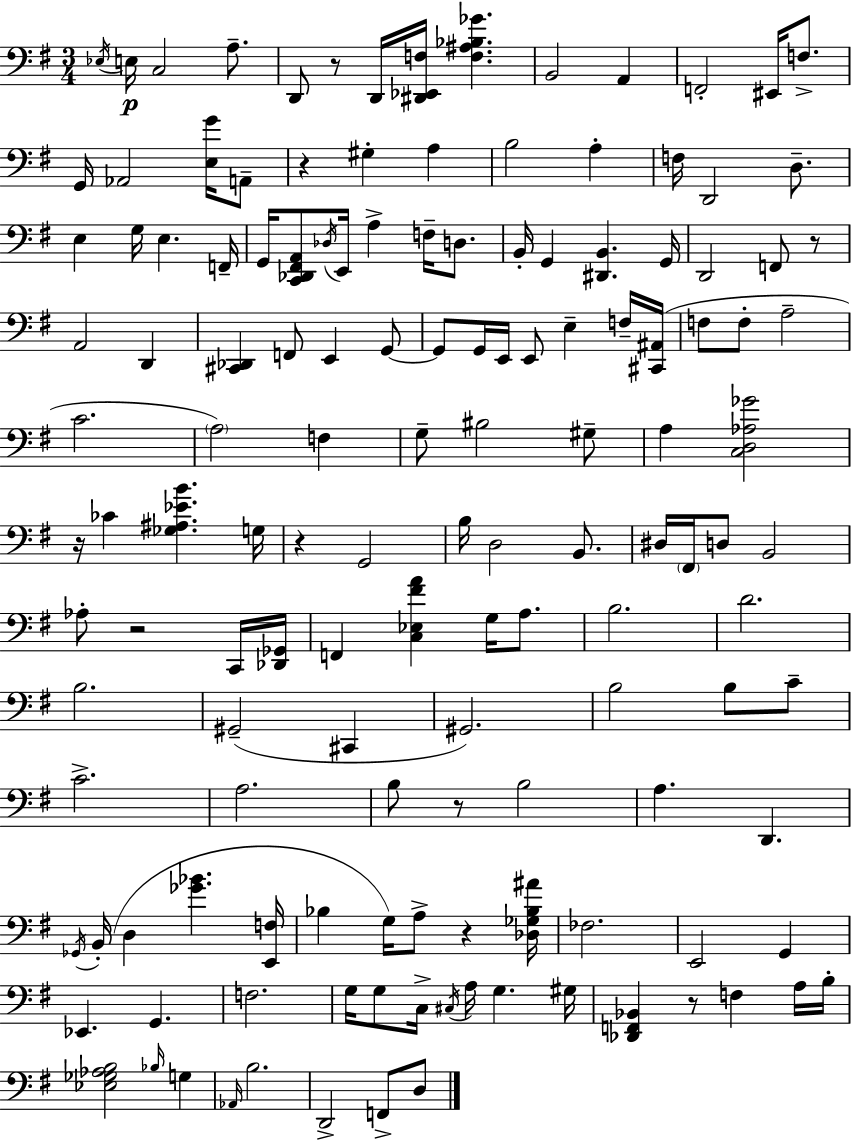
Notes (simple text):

{Eb3/s} E3/s C3/h A3/e. D2/e R/e D2/s [D#2,Eb2,F3]/s [F3,A#3,Bb3,Gb4]/q. B2/h A2/q F2/h E#2/s F3/e. G2/s Ab2/h [E3,G4]/s A2/e R/q G#3/q A3/q B3/h A3/q F3/s D2/h D3/e. E3/q G3/s E3/q. F2/s G2/s [C2,Db2,F#2,A2]/e {Db3/s} E2/s A3/q F3/s D3/e. B2/s G2/q [D#2,B2]/q. G2/s D2/h F2/e R/e A2/h D2/q [C#2,Db2]/q F2/e E2/q G2/e G2/e G2/s E2/s E2/e E3/q F3/s [C#2,A#2]/s F3/e F3/e A3/h C4/h. A3/h F3/q G3/e B#3/h G#3/e A3/q [C3,D3,Ab3,Gb4]/h R/s Cb4/q [Gb3,A#3,Eb4,B4]/q. G3/s R/q G2/h B3/s D3/h B2/e. D#3/s F#2/s D3/e B2/h Ab3/e R/h C2/s [Db2,Gb2]/s F2/q [C3,Eb3,F#4,A4]/q G3/s A3/e. B3/h. D4/h. B3/h. G#2/h C#2/q G#2/h. B3/h B3/e C4/e C4/h. A3/h. B3/e R/e B3/h A3/q. D2/q. {Gb2/s} B2/s D3/q [Gb4,Bb4]/q. [E2,F3]/s Bb3/q G3/s A3/e R/q [Db3,Gb3,Bb3,A#4]/s Fb3/h. E2/h G2/q Eb2/q. G2/q. F3/h. G3/s G3/e C3/s {C#3/s} A3/s G3/q. G#3/s [Db2,F2,Bb2]/q R/e F3/q A3/s B3/s [Eb3,Gb3,Ab3,B3]/h {Bb3/s} G3/q {Ab2/s} B3/h. D2/h F2/e D3/e